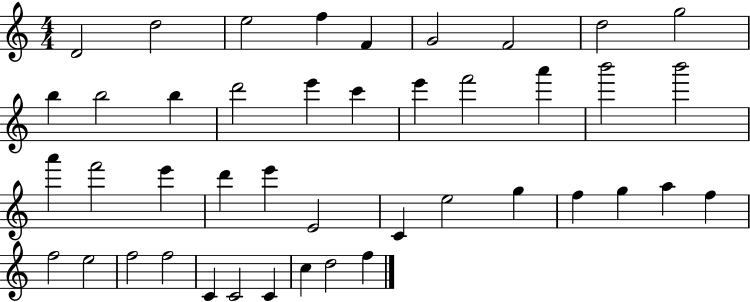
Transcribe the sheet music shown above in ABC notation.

X:1
T:
M:4/4
L:1/8
K:C
D4 d4 | e4 f2 F2 | G4 F4 | d4 g4 |
b2 b4 b2 | d'4 e'2 c'2 | e'2 f'4 a'2 | b'4 b'4 |
a'2 f'4 e'2 | d'2 e'2 E4 | C2 e4 g2 | f2 g2 a2 f2 |
f4 e4 | f4 f4 | C2 C4 C2 | c2 d4 f2 |]